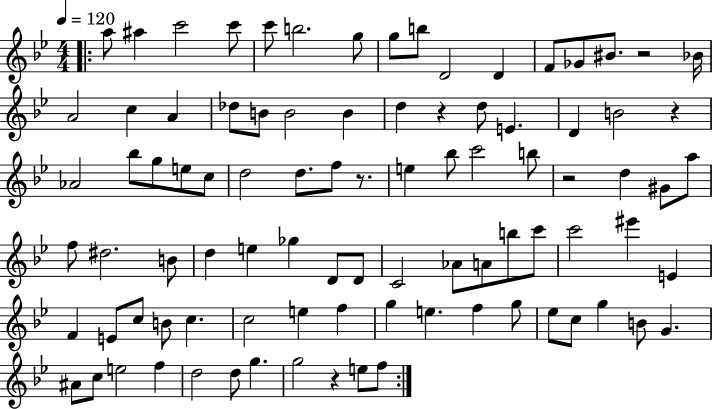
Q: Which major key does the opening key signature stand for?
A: Bb major